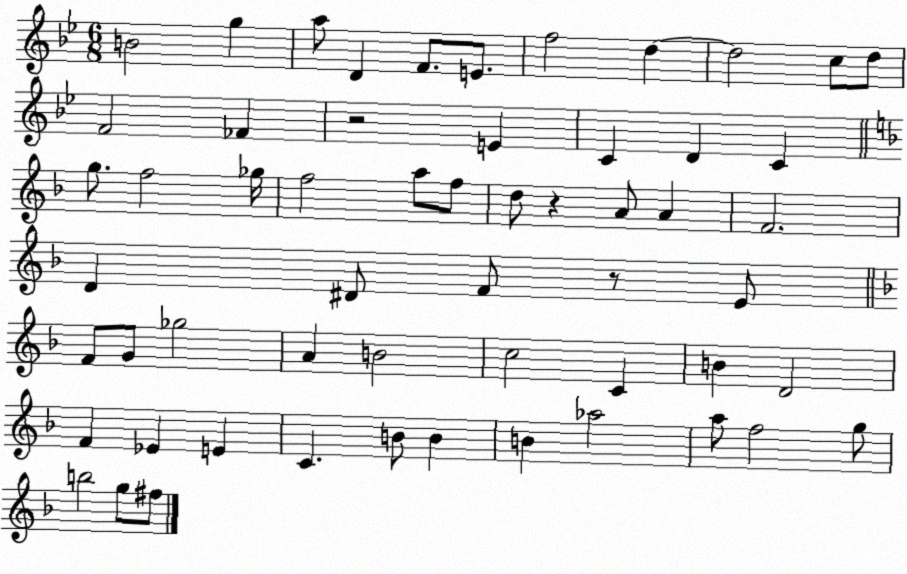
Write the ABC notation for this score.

X:1
T:
M:6/8
L:1/8
K:Bb
=B4 g2 | a D2 F3/2 =E3/2 | f4 d2- | d4 c d |
F4 _F2 | z4 =E2 | C2 D2 C2 ||
K:F
g3/2 f4 _g/2 | f4 a f | d z2 A A2 | F6 |
D2 ^D F z E ||
K:F
F G _g4 | A2 =B4 | c4 C2 | =B2 D4 |
F2 _E2 =E2 | C3 =B =B2 | =B2 _a4 | a f4 g |
=b4 g ^f |]